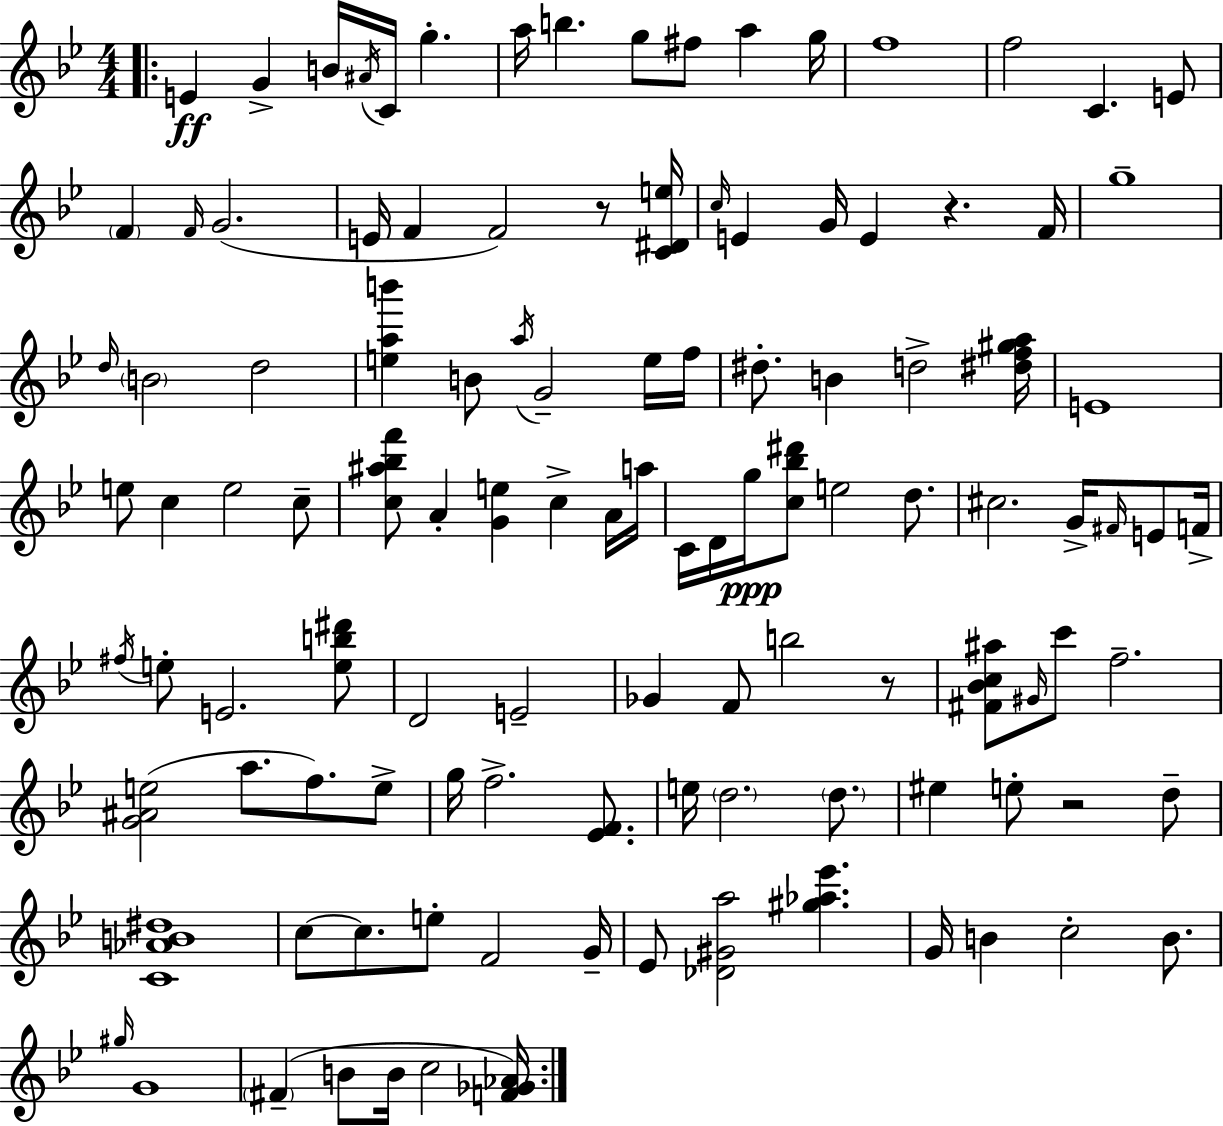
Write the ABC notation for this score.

X:1
T:
M:4/4
L:1/8
K:Bb
|: !ff!=E2 !accent!G2 =B/2 {/^A/2} C/2 .g3 | a/2 =b3 g ^f a2 g/2 | f8 | f4 C3 =E |
F2 {F/2} (G6 | =E/2 F2 F4) z [C^D=e]/2 | {c/2} =E2 G/2 =E2 z3 F/2 | !tenuto!g8 |
{d/2} =B4 d4 | [=ea=b']2 =B {/a/2} !tenuto!G4 =e/2 f/2 | .^d3/2 =B2 !accent!=d4 [^df^ga]/2 | =E8 |
=e c2 =e4 !tenuto!c | [c^abf'] .=A2 [G=e]2 !accent!c2 =A/2 =a/2 | C/2 D/2 !ppp!g/2 [cb^d'] =e4 =d3/2 | ^c6 !accent!G/2 {^F/2} =E !accent!=F/2 |
{/^f/2} .=e =E6 [=e=b^d'] | D4 !tenuto!=E4 | _G2 F =b4 z | [^FBc^a] {^G/2} c' !tenuto!=f6 |
([G^A=e]4 =a3/2 f3/2) !accent!=e | g/2 !accent!f6 [EF]3/2 | =e/2 d6 d3/2 | ^e2 .=e z4 !tenuto!d |
[C_A=B^d]8 | c- c3/2 .=e F4 !tenuto!G/2 | E [_D^Ga]4 [^g_ae']3 | G/2 =B2 .c4 =B3/2 |
{^g/2} =G8 | (!tenuto!^F2 =B =B/2 c4 [=F_G_A]/2) :|